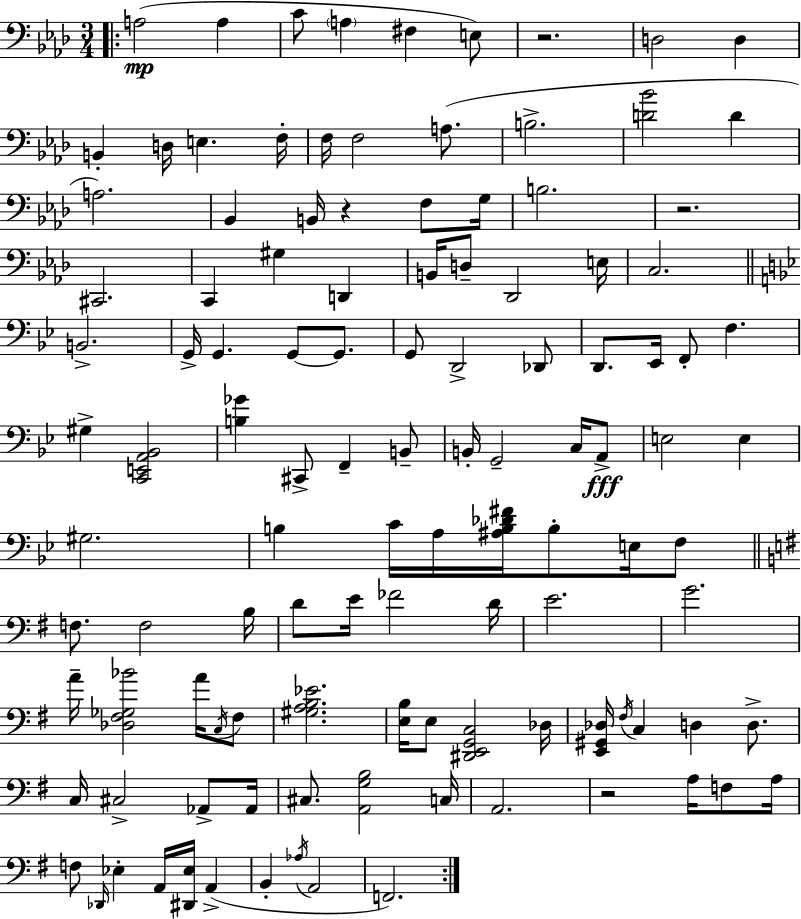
X:1
T:
M:3/4
L:1/8
K:Ab clef=bass
|: (!mp!=A,4 =A,2 | C =A,2 ^F,2 =E,) | z6 | =D,4 =D,2 |
.=B,,2 =D,/2 =E,3 .F,/2 | F,/2 F,4 (=A,3/2 | !accent!=B,6 | [=DB]4 =D2 |
=A,6) | B,,2 =B,,/2 z2 F, G,/2 | =B,6 | z6 |
^C,,6 | C,,2 ^G,2 =D,,2 | =B,,/2 !tenuto!=D, _D,,4 =E,/2 | C,6 ||
K:Bb clef=bass
!accent!=B,,6 | !accent!G,,/2 G,,3 G,,- G,,3/2 | G,, !accent!D,,4 _D,, | D,,3/2 E,,/2 .F,, F,3 |
!accent!^G,2 [C,,=E,,A,,B,,]4 | [=B,_G]2 !accent!^C,, !tenuto!F,,2 !tenuto!=B,, | .=B,,/2 !tenuto!G,,4 C,/2 !fff!!accent!A,, | =E,4 =E,2 |
^G,6 | =B,2 C/2 A,/2 [^A,=B,_D^F]/2 .=B, =E,/2 =F, ||
K:Em clef=bass
=F,3/2 =F,4 B,/2 | D E/2 _F4 D/2 | E6 | G6 |
!tenuto!A/2 [_D,F,_G,_B]4 A/2 {/C,/2} F, | [^G,A,B,_E]6 | [E,B,]/2 E, [^D,,E,,G,,C,]4 _D,/2 | [E,,^G,,_D,]/2 {/F,/2} C,2 =D,2 !accent!=D,3/2 |
C,/2 !accent!^C,4 !accent!_A,, _A,,/2 | ^C,3/2 [A,,G,B,]4 =C,/2 | A,,6 | z4 A,/2 =F, A,/2 |
=F, {_D,,/2} ._E,2 A,,/2 [^D,,_E,]/2 (!accent!A,,2 | .B,,2 {/_A,/2} =A,,4 | =F,,6) :|